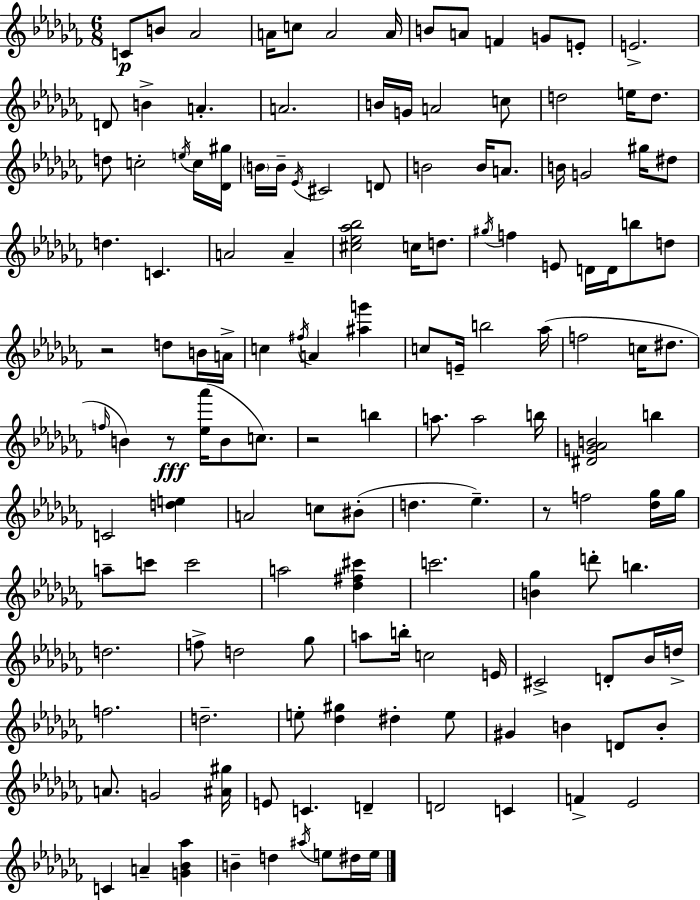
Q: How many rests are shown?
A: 4